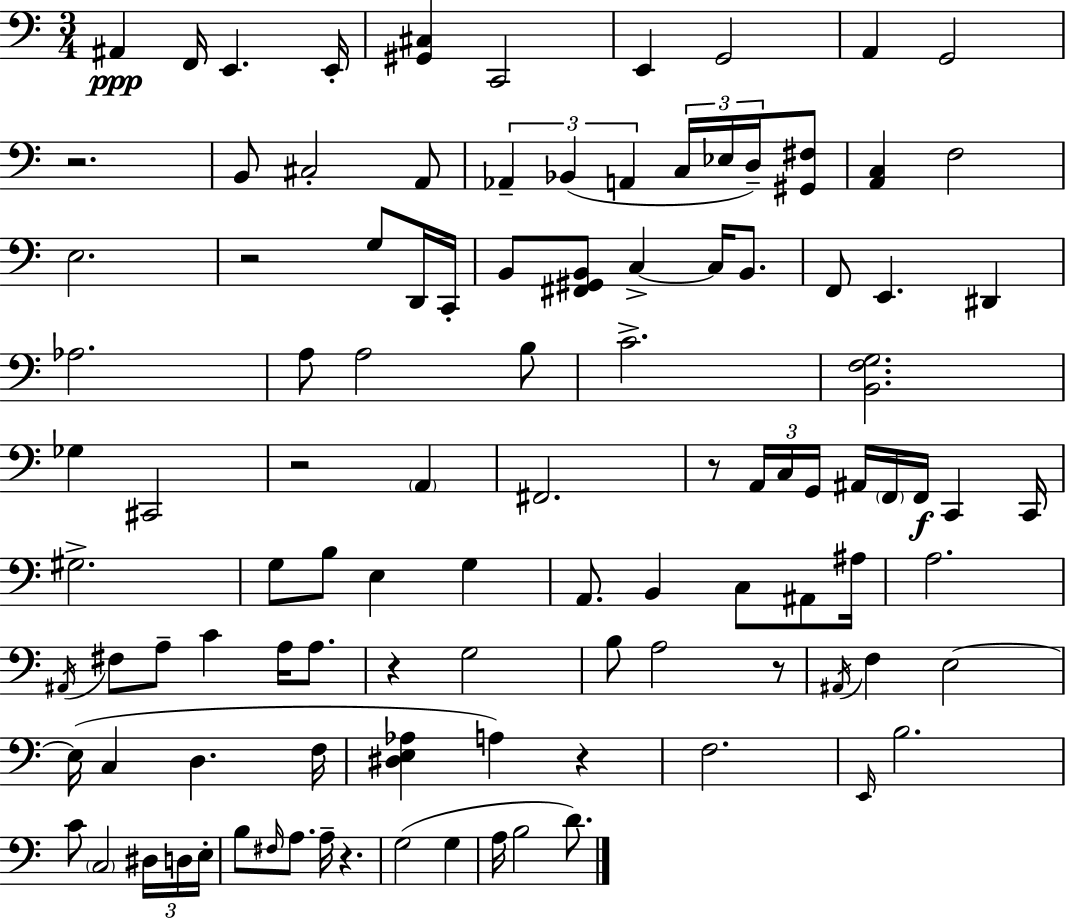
X:1
T:
M:3/4
L:1/8
K:C clef=bass
!ppp!^A,,2 F,,/2 E,,3 .E,,/2 | [^G,,^C,]2 =C,,4 | E,,2 G,,4 | A,,2 G,,4 |
z6 | B,, .^C,4 A,, | (3!tenuto!_A,,2 (_B,,2 =A,,2 (3C,/2 _E,/2 !tenuto!D,/2) [^G,,^F,] | [A,,C,]2 F,4 |
E,6 | z4 G, D,,/2 .C,,/2 | B,, [^F,,^G,,B,,] !accent!C,2- C,/2 B,,3/2 | F,, E,,3 ^D,,2 |
_A,6 | A, A,4 B, | !accent!C6 | [B,,F,G,]6 |
_G,2 ^C,,4 | z4 A,,2 | ^F,,6 | z (3A,,/2 C,/2 G,,/2 ^A,,/2 F,,/2 !f!F,,/2 C,,2 C,,/2 |
!accent!^G,6 | G, B, E,2 G,2 | A,,3/2 B,,2 C, ^A,, ^A,/2 | A,6 |
{/^A,,/2} ^F, !tenuto!=A, C2 =A,/2 =A,3/2 | z2 G,4 | B, A,4 z | {/^A,,/2} F,2 E,4- |
(E,/2 C,2 D,3 F,/2 | [^D,E,_A,]2 =A,2) z2 | F,6 | {E,,/2} B,6 |
C C,4 (3^D,/2 =D,/2 .E,/2 | B, {^F,/2} A,3/2 !tenuto!A,/2 z3 | (G,4 G,2 | A,/2 B,4 D3/2) |]